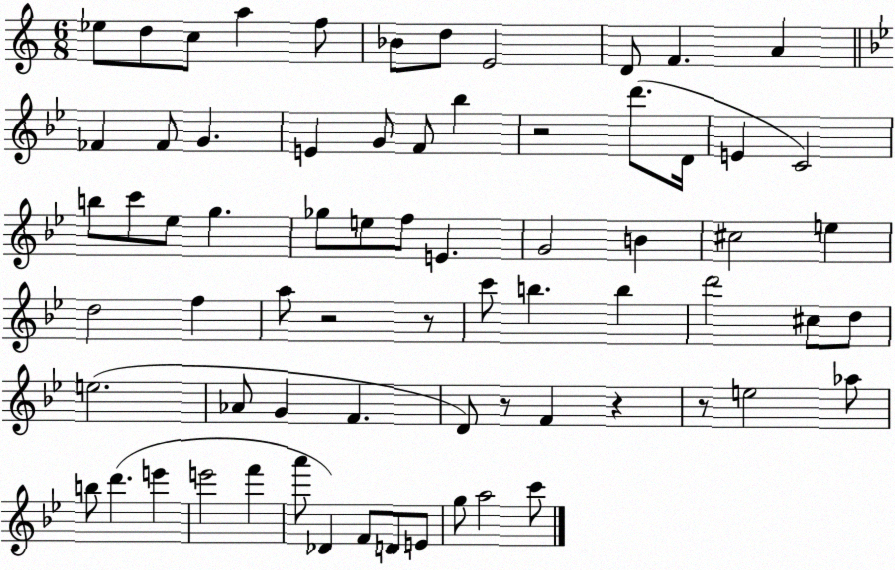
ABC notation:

X:1
T:
M:6/8
L:1/8
K:C
_e d c a2 f | _B d E4 | D F3 A2 ||
K:Gm
_F2 _F G3 | =E2 G F b2 | z4 (d'3/2 D/2 | =E2 C4) |
=b c' e g3 | _g =e f =E3 | G4 =B2 | ^c4 =e2 |
d4 f2 | a z4 z | c' =b3 =b2 | d'4 ^c d |
(=e6 | _A G2 F3 | D) z F2 z2 | z =e4 _a |
=b (d'3 =e'2 | =e'4 f'2 | a' _D2) F =D =E | g a4 c' |]